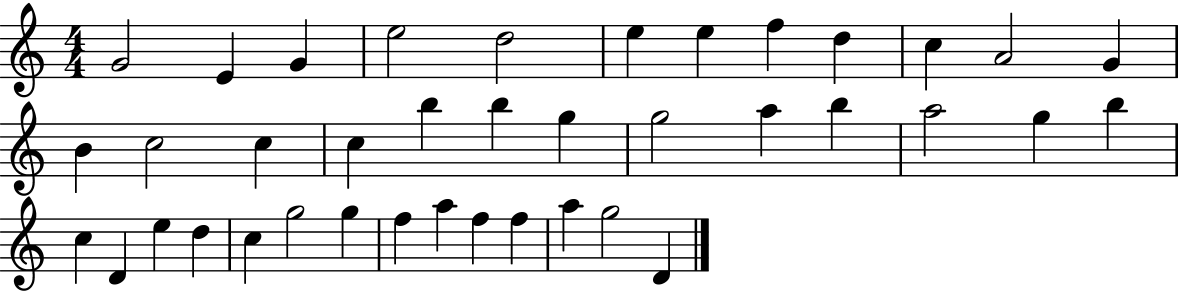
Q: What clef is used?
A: treble